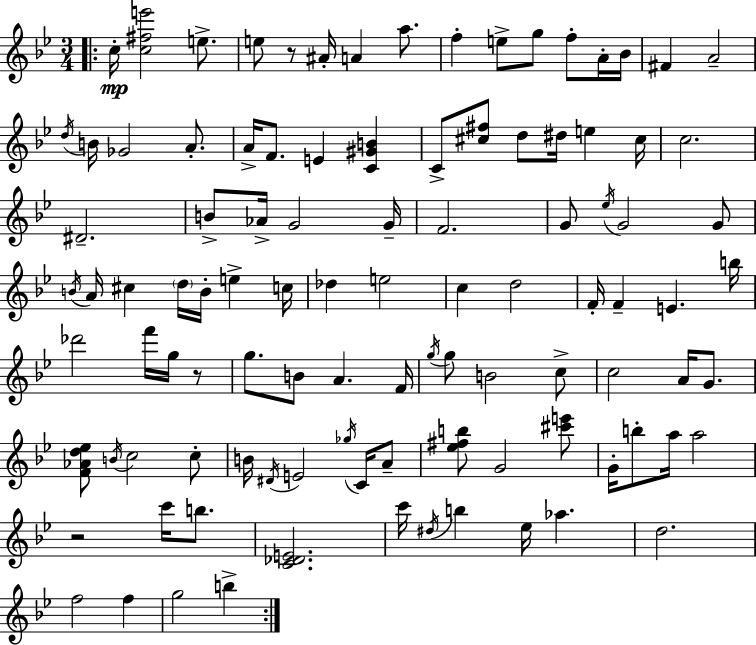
C5/s [C5,F#5,E6]/h E5/e. E5/e R/e A#4/s A4/q A5/e. F5/q E5/e G5/e F5/e A4/s Bb4/s F#4/q A4/h {D5/s} B4/s Gb4/h A4/e. A4/s F4/e. E4/q [C4,G#4,B4]/q C4/e [C#5,F#5]/e D5/e D#5/s E5/q C#5/s C5/h. D#4/h. B4/e Ab4/s G4/h G4/s F4/h. G4/e {Eb5/s} G4/h G4/e {B4/s} A4/s C#5/q D5/s B4/s E5/q C5/s Db5/q E5/h C5/q D5/h F4/s F4/q E4/q. B5/s Db6/h F6/s G5/s R/e G5/e. B4/e A4/q. F4/s {G5/s} G5/e B4/h C5/e C5/h A4/s G4/e. [F4,Ab4,D5,Eb5]/e {B4/s} C5/h C5/e B4/s {D#4/s} E4/h {Gb5/s} C4/s A4/e [Eb5,F#5,B5]/e G4/h [C#6,E6]/e G4/s B5/e A5/s A5/h R/h C6/s B5/e. [C4,Db4,E4]/h. C6/s {D#5/s} B5/q Eb5/s Ab5/q. D5/h. F5/h F5/q G5/h B5/q